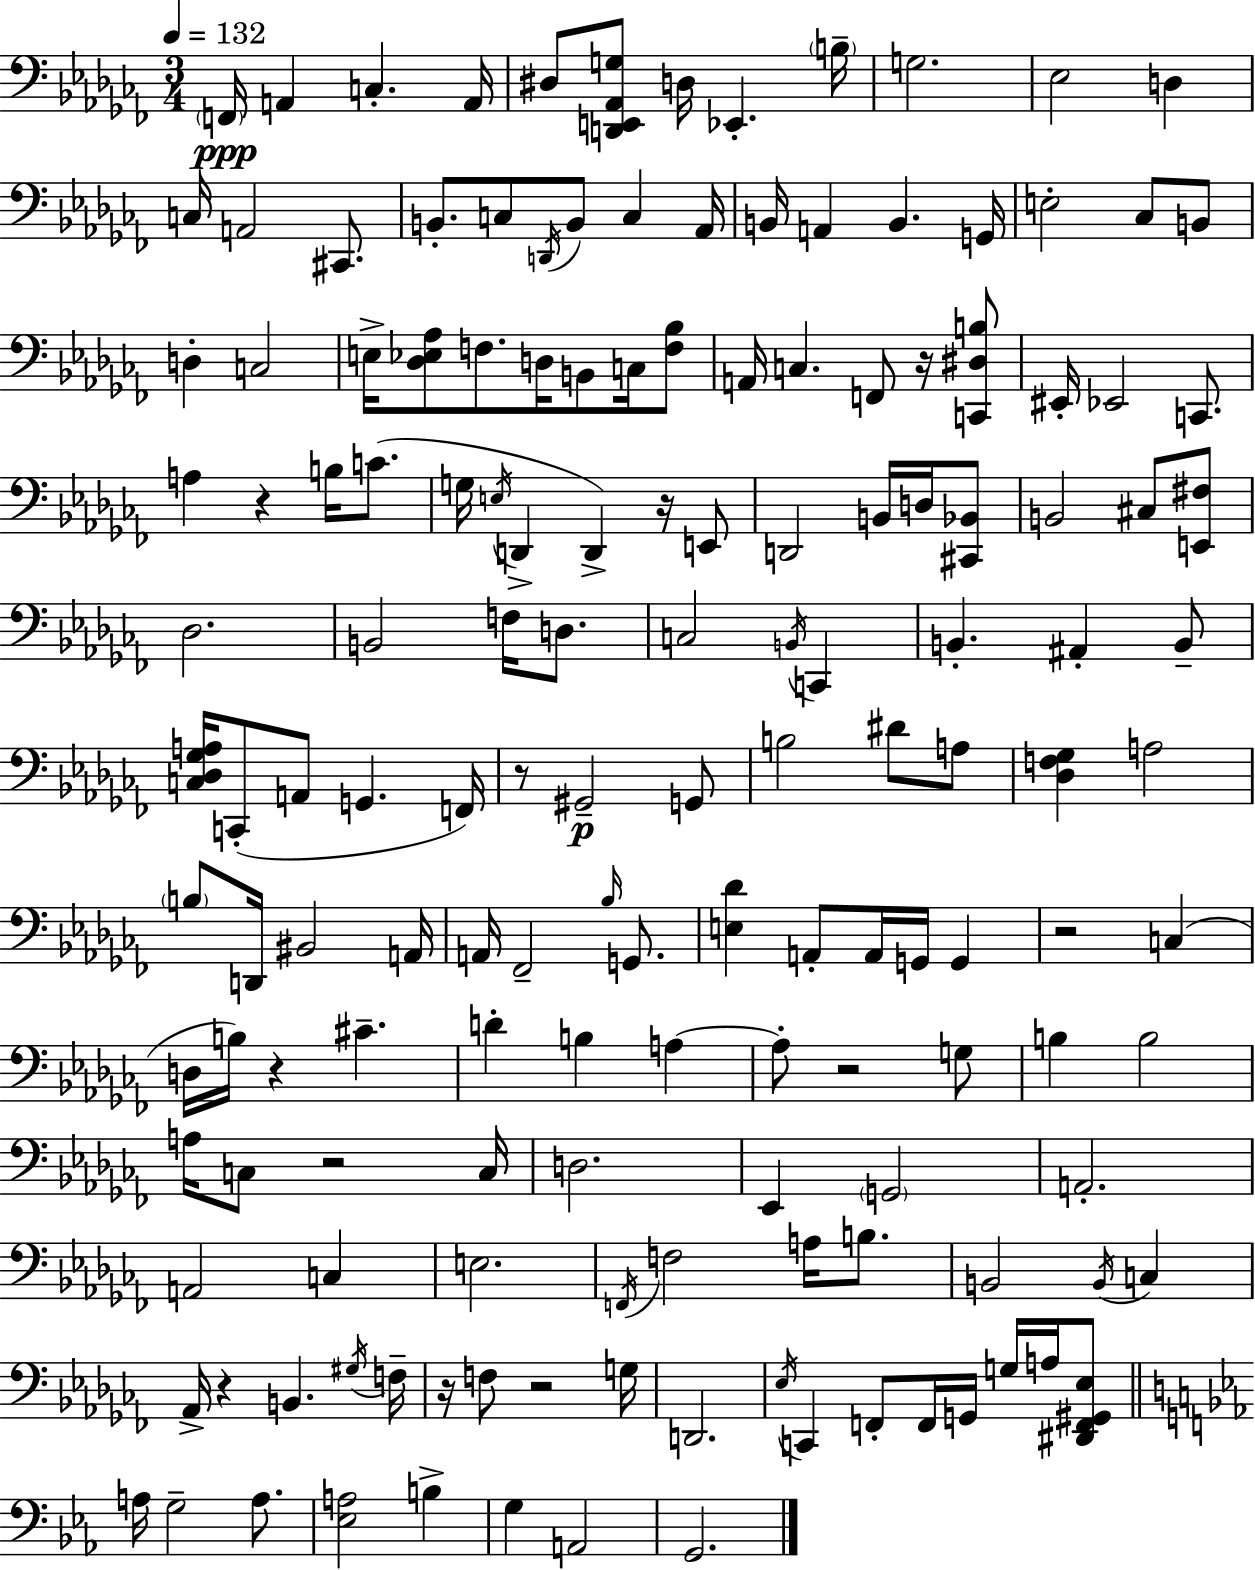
{
  \clef bass
  \numericTimeSignature
  \time 3/4
  \key aes \minor
  \tempo 4 = 132
  \parenthesize f,16\ppp a,4 c4.-. a,16 | dis8 <d, e, aes, g>8 d16 ees,4.-. \parenthesize b16-- | g2. | ees2 d4 | \break c16 a,2 cis,8. | b,8.-. c8 \acciaccatura { d,16 } b,8 c4 aes,16 | b,16 a,4 b,4. g,16 | e2-. ces8 b,8 | \break d4-. c2 | e16-> <des ees aes>8 f8. d16 b,8 c16 <f bes>8 | a,16 c4. f,8 r16 <c, dis b>8 | eis,16-. ees,2 c,8. | \break a4 r4 b16 c'8.( | g16 \acciaccatura { e16 } d,4-> d,4->) r16 e,8 | d,2 b,16 d16 <cis, bes,>8 | b,2 cis8 <e, fis>8 | \break des2. | b,2 f16 d8. | c2 \acciaccatura { b,16 } c,4 | b,4.-. ais,4-. b,8-- | \break <c des ges a>16 c,8-.( a,8 g,4. f,16) | r8 gis,2--\p g,8 | b2 dis'8 a8 | <des f ges>4 a2 | \break \parenthesize b8 d,16 bis,2 a,16 | a,16 fes,2-- \grace { bes16 } g,8. | <e des'>4 a,8-. a,16 g,16 g,4 | r2 c4( | \break d16 b16) r4 cis'4.-- | d'4-. b4 a4~ | a8-. r2 g8 | b4 b2 | \break a16 c8 r2 c16 | d2. | ees,4 \parenthesize g,2 | a,2.-. | \break a,2 c4 | e2. | \acciaccatura { f,16 } f2 a16 b8. | b,2 \acciaccatura { b,16 } c4 | \break aes,16-> r4 b,4. \acciaccatura { gis16 } f16-- | r16 f8 r2 g16 | d,2. | \acciaccatura { ees16 } c,4 f,8-. f,16 g,16 g16 a16 <dis, f, gis, ees>8 | \break \bar "||" \break \key c \minor a16 g2-- a8. | <ees a>2 b4-> | g4 a,2 | g,2. | \break \bar "|."
}